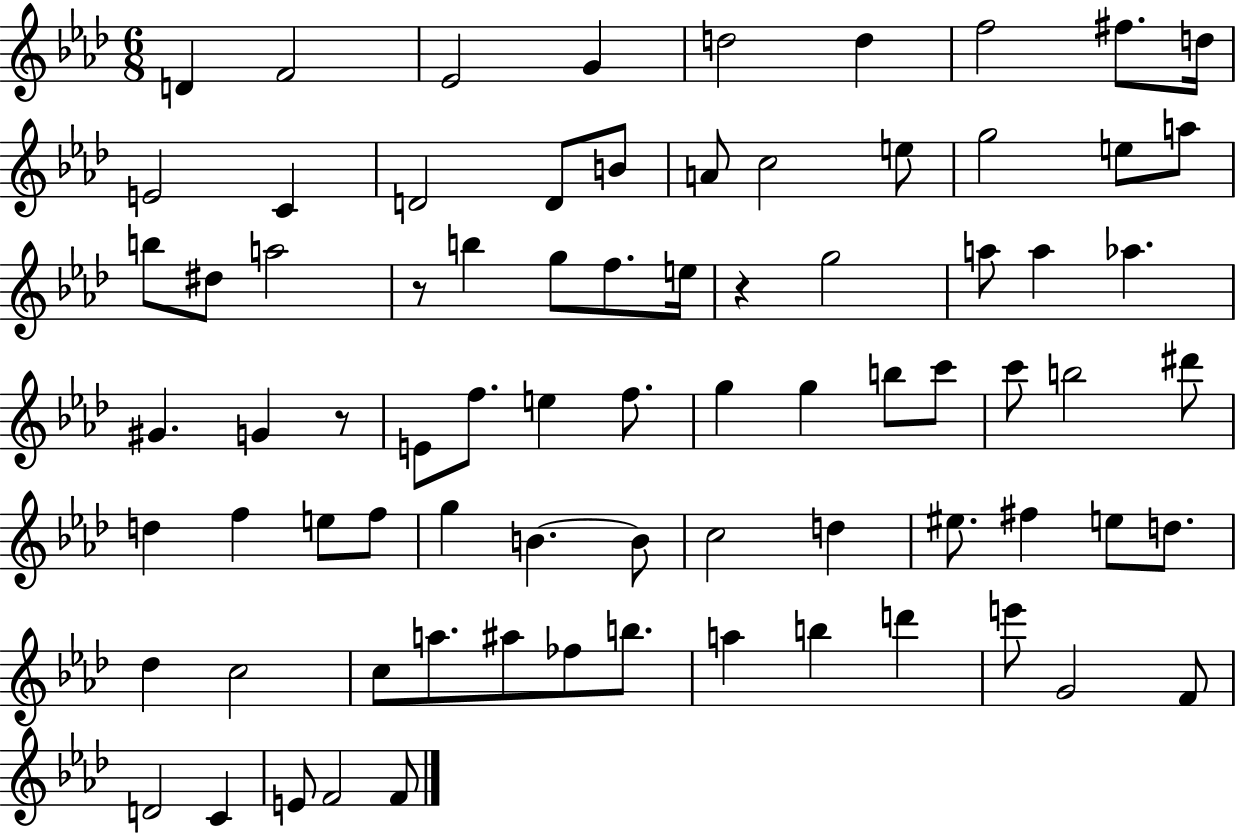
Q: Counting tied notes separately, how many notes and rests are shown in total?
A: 78